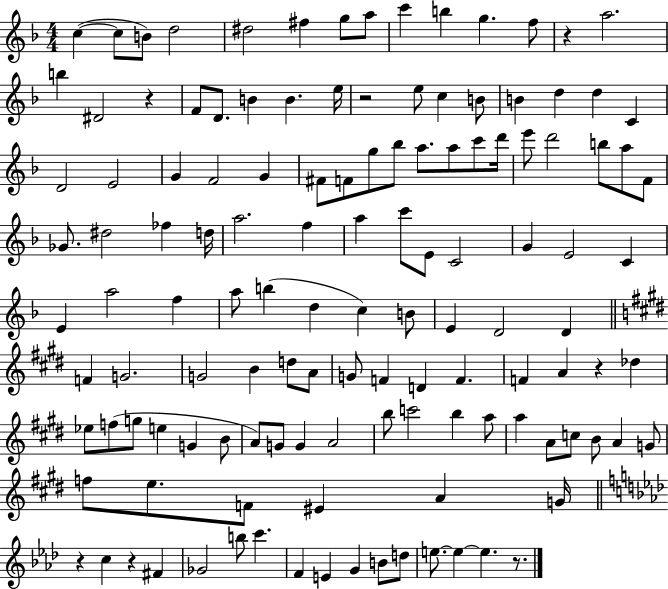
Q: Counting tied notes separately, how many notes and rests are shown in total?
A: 128